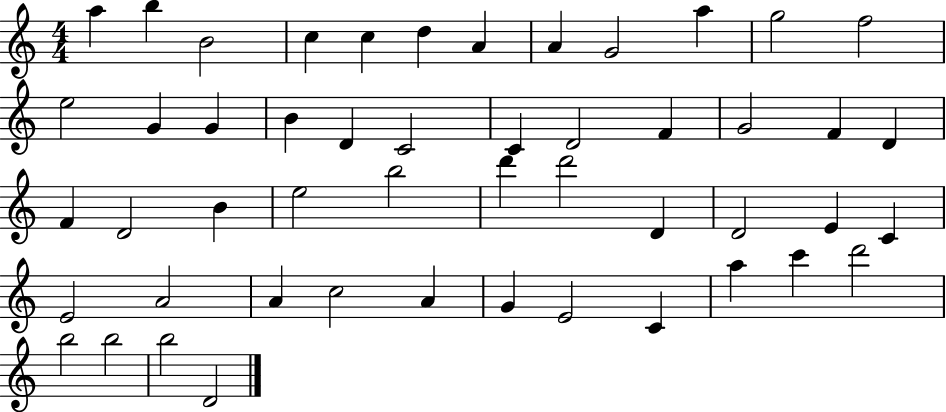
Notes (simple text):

A5/q B5/q B4/h C5/q C5/q D5/q A4/q A4/q G4/h A5/q G5/h F5/h E5/h G4/q G4/q B4/q D4/q C4/h C4/q D4/h F4/q G4/h F4/q D4/q F4/q D4/h B4/q E5/h B5/h D6/q D6/h D4/q D4/h E4/q C4/q E4/h A4/h A4/q C5/h A4/q G4/q E4/h C4/q A5/q C6/q D6/h B5/h B5/h B5/h D4/h